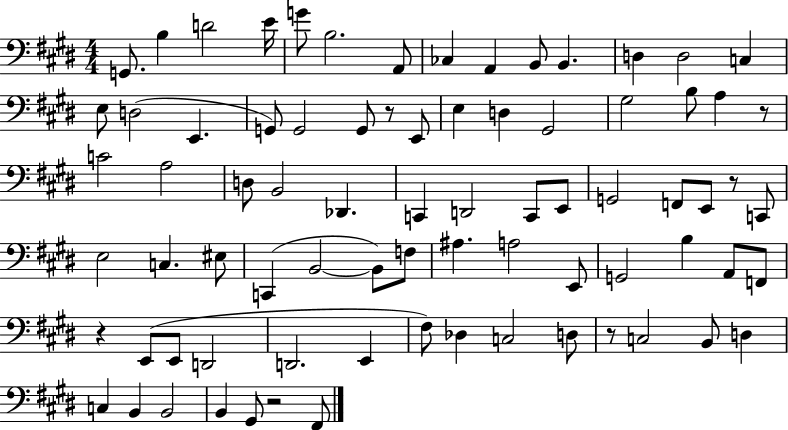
X:1
T:
M:4/4
L:1/8
K:E clef=bass
=G,,3/2 B,2 =D4 E/2 | =G B,6 A,, | _C,2 A,,2 B,, B,,3 | =D,2 =D,4 =C,2 |
E, (=D,4 E,,3 | =G,,) =G,,4 =G,, z E,, | E,2 =D,2 G,,4 | G,4 B, A,2 z |
=C4 A,4 | =D, B,,4 _D,,3 | =C,,2 =D,,4 =C,, E,, | =G,,4 =F,, E,, z =C,, |
E,4 =C,3 ^E, | (=C,,2 B,,4- B,,) =F, | ^A,3 =A,4 E,, | =G,,4 B,2 A,, =F,, |
z2 (E,, E,, =D,,4 | =D,,6 E,,2 | F,) _D,2 =C,4 =D, | z =C,4 B,, =D,2 |
=C,2 B,,2 B,,4 | B,,2 G,, z4 F,, |]